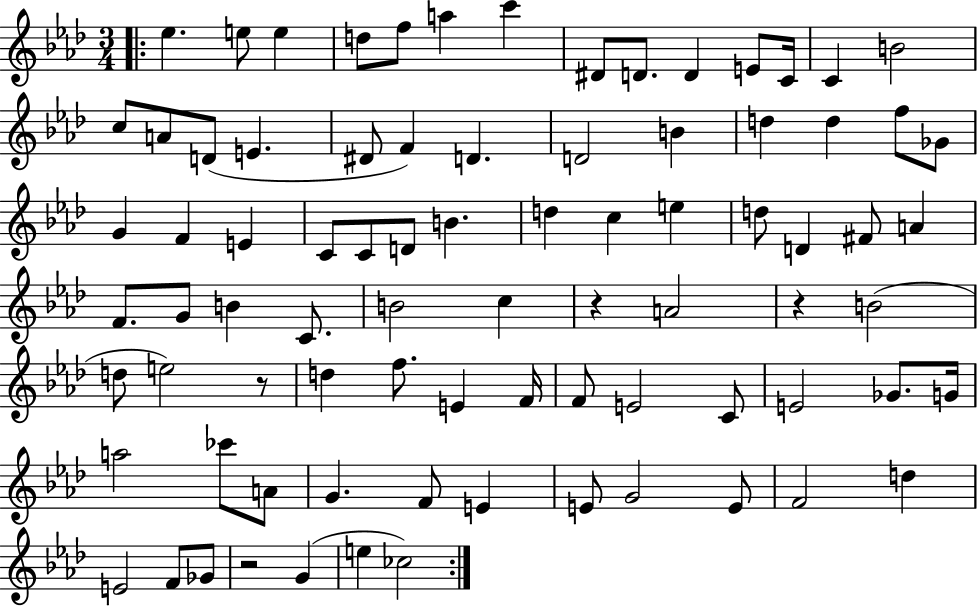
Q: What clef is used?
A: treble